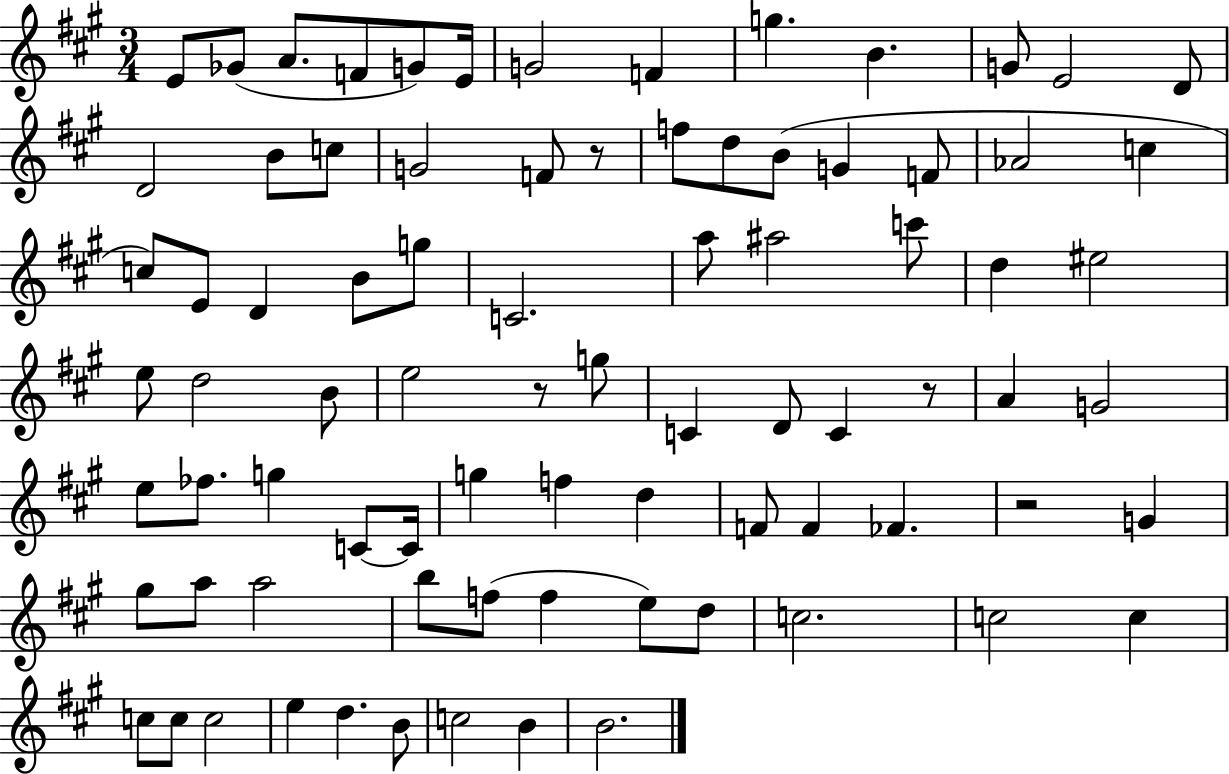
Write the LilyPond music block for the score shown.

{
  \clef treble
  \numericTimeSignature
  \time 3/4
  \key a \major
  e'8 ges'8( a'8. f'8 g'8) e'16 | g'2 f'4 | g''4. b'4. | g'8 e'2 d'8 | \break d'2 b'8 c''8 | g'2 f'8 r8 | f''8 d''8 b'8( g'4 f'8 | aes'2 c''4 | \break c''8) e'8 d'4 b'8 g''8 | c'2. | a''8 ais''2 c'''8 | d''4 eis''2 | \break e''8 d''2 b'8 | e''2 r8 g''8 | c'4 d'8 c'4 r8 | a'4 g'2 | \break e''8 fes''8. g''4 c'8~ c'16 | g''4 f''4 d''4 | f'8 f'4 fes'4. | r2 g'4 | \break gis''8 a''8 a''2 | b''8 f''8( f''4 e''8) d''8 | c''2. | c''2 c''4 | \break c''8 c''8 c''2 | e''4 d''4. b'8 | c''2 b'4 | b'2. | \break \bar "|."
}